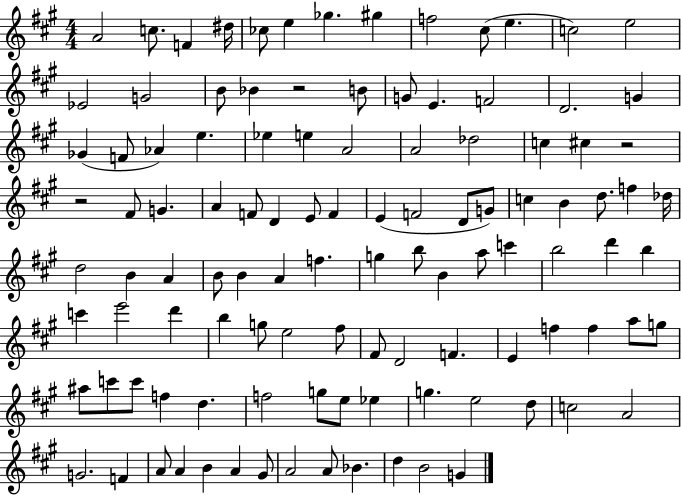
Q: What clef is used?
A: treble